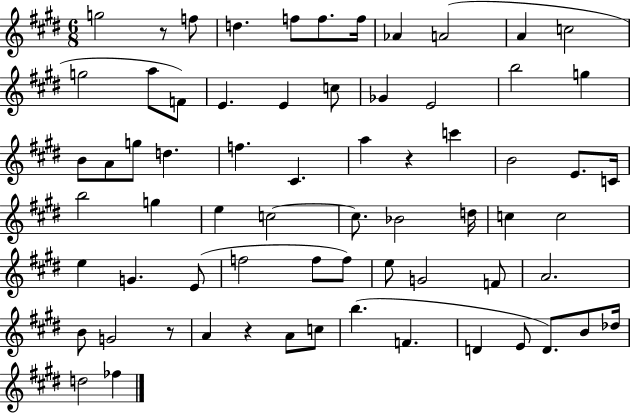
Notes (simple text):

G5/h R/e F5/e D5/q. F5/e F5/e. F5/s Ab4/q A4/h A4/q C5/h G5/h A5/e F4/e E4/q. E4/q C5/e Gb4/q E4/h B5/h G5/q B4/e A4/e G5/e D5/q. F5/q. C#4/q. A5/q R/q C6/q B4/h E4/e. C4/s B5/h G5/q E5/q C5/h C5/e. Bb4/h D5/s C5/q C5/h E5/q G4/q. E4/e F5/h F5/e F5/e E5/e G4/h F4/e A4/h. B4/e G4/h R/e A4/q R/q A4/e C5/e B5/q. F4/q. D4/q E4/e D4/e. B4/e Db5/s D5/h Fb5/q